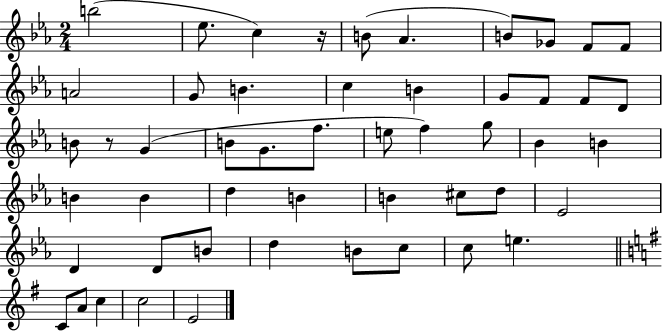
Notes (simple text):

B5/h Eb5/e. C5/q R/s B4/e Ab4/q. B4/e Gb4/e F4/e F4/e A4/h G4/e B4/q. C5/q B4/q G4/e F4/e F4/e D4/e B4/e R/e G4/q B4/e G4/e. F5/e. E5/e F5/q G5/e Bb4/q B4/q B4/q B4/q D5/q B4/q B4/q C#5/e D5/e Eb4/h D4/q D4/e B4/e D5/q B4/e C5/e C5/e E5/q. C4/e A4/e C5/q C5/h E4/h